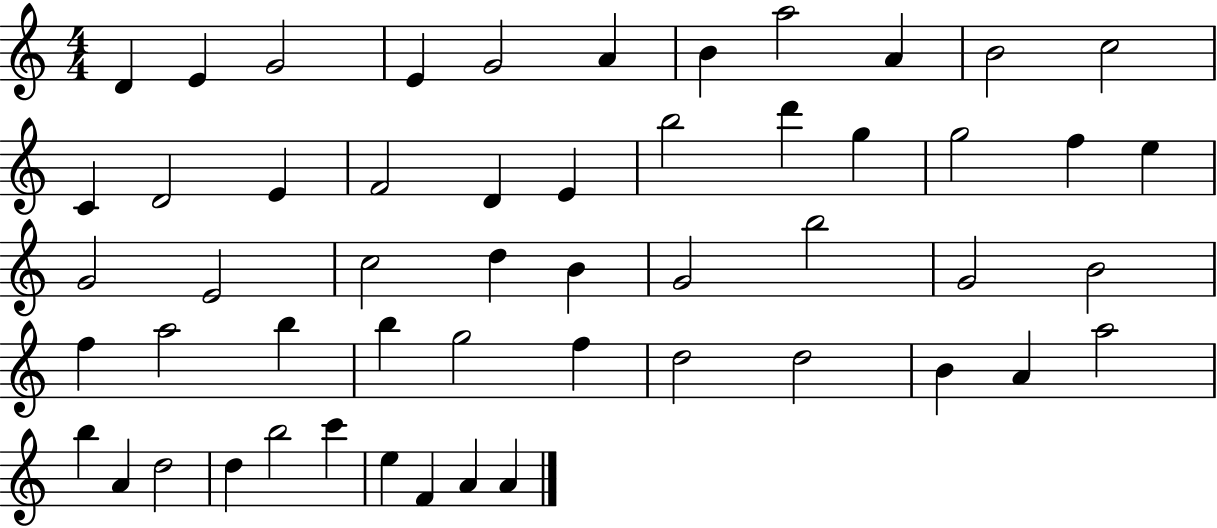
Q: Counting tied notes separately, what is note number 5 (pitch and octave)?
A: G4